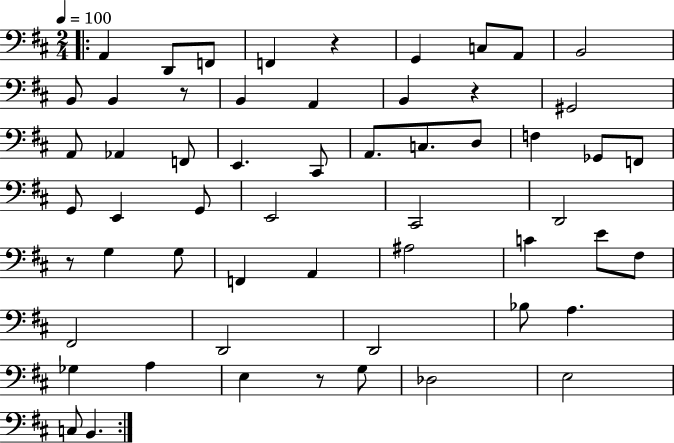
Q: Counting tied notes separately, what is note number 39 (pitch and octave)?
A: F#3